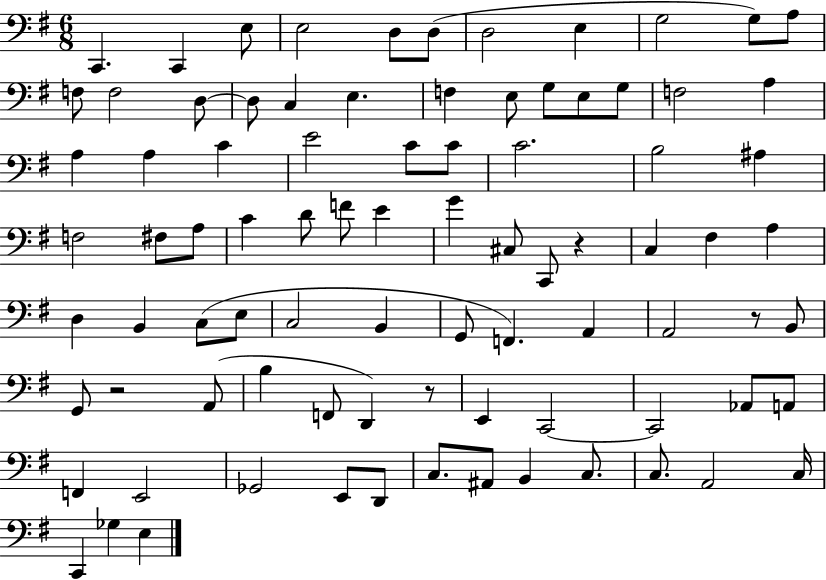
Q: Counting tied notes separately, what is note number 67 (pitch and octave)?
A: A2